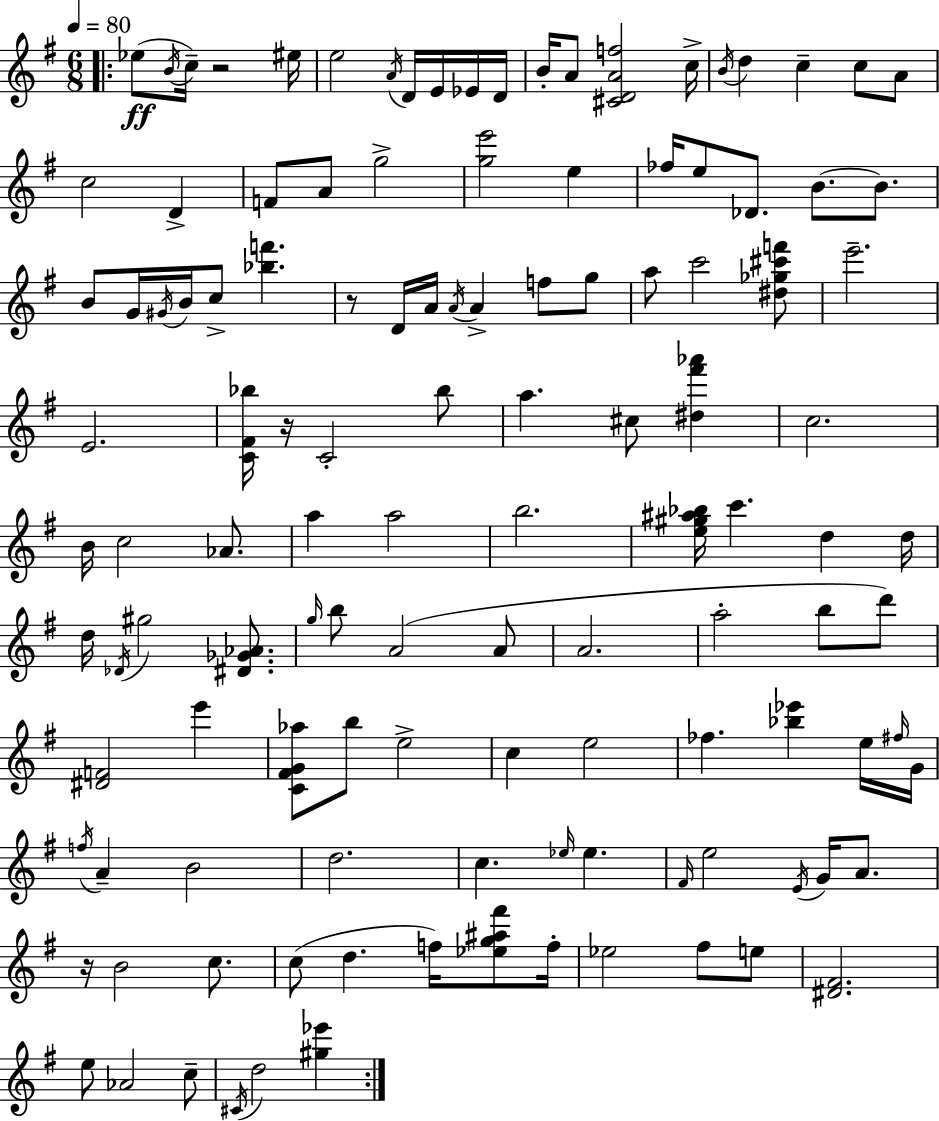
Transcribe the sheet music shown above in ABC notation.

X:1
T:
M:6/8
L:1/8
Q:1/4=80
K:G
|: (!ff!_e {/B/2} !tenuto!c/2) z4 ^e/2 | e4 {/A/2} D/2 E/2 _E/2 D/2 | .B/2 A [^CDA=f]4 !accent!=c/2 | {/B/2} d2 !tenuto!c2 c A |
c4 !accent!D2 | =F A !accent!g4 | [ge']4 e2 | _f/2 e _D3/2 B3/2- B3/2 |
B G/2 {/^G/2} B/2 !accent!c [_b=f']3 | z D/2 A/2 {/A/2} !accent!A2 =f g | a c'4 [^d_g^c'=f'] | !tenuto!e'6 |
E6 | [CF_b]/2 z/2 .C4 _b | a3 ^c [^df'_a']2 | c6 |
B/2 c4 _A3/2 | a2 a4 | b6 | [e^g^a_b]/2 c'3 d2 d/2 |
d/2 {/_D/2} ^g4 [^D_G_A]3/2 | {g/2} b (A4 A | A6 | .a4 b d') |
[^D=F]4 e'2 | [CFG_a] b !accent!e4 | c2 e4 | _f3 [_b_e']2 =e/2 {^f/2} G/2 |
{/=f/2} !tenuto!A2 B4 | d6 | c3 {_e/2} _e3 | {F/2} e4 {/E/2} G/2 A3/2 |
z/2 B4 c3/2 | (c d3 =f/2) [_eg^a^f'] .=f/2 | _e4 f =e | [^DF]6 |
e _A4 !tenuto!c | {/^C/2} d4 [^g_e']2 :|